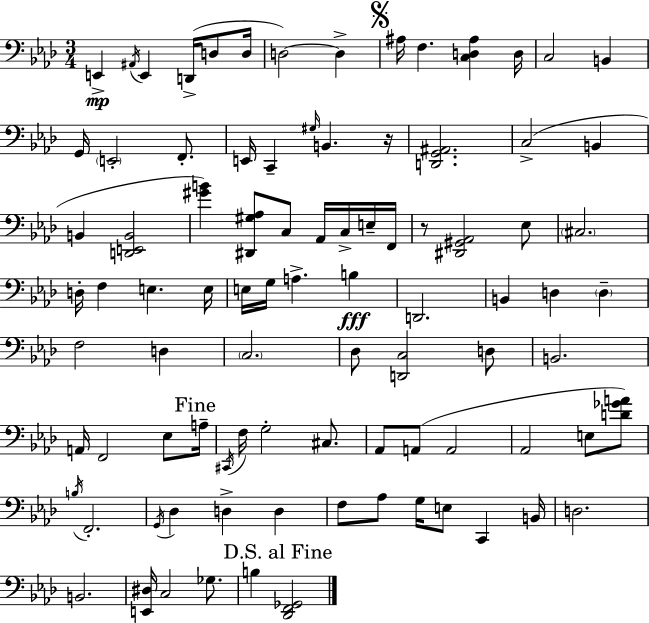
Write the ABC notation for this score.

X:1
T:
M:3/4
L:1/8
K:Ab clef=bass
!mp!!accent!=E,,2 {/^A,,/2} =E,,2 (!accent!=D,,/2 =D, =D,/2 | =D,4-) !accent!=D,2 !segno!| ^A,/2 F,3 [C,=D,^A,]2 =D,/2 | C,4 =B,,2 |
G,,/2 .=E,,4 .F,,3/2 | =E,,/2 !tenuto!C,,2 {^G,/2} =B,,3 z/2 | [=D,,G,,^A,,]6 | (!accent!C,4 =B,,2 |
=B,,2 [=D,,=E,,=B,,]4 | [^G=B]2) [^D,,^G,A,] C, A,,/2 !accent!C,/2 !tenuto!=E,/2 F,,/2 | z [^D,,^G,,A,,]4 E, | ^C,6 |
.=D,/2 F,2 =E,3 =E,/2 | =E,/2 G,/2 !accent!=A,3 !fff!=B,2 | =D,,6 | =B,,2 =D,2 !tenuto!=D,2 |
F,4 =D,2 | C,6 | D, [=D,,C,]4 =D, | =B,,6 |
=A,,/2 F,,4 E, !tenuto!=A,/2 "^Fine"| {/^C,,/2} F,/2 .G,4 ^C,3/2 | A,, (=A,, =A,,4 | A,,4 =E, [=D_G=A]) |
{/=B,/2} .F,,6 | {/G,,/2} D,2 !accent!=D,2 =D,2 | F, A, G,/2 =E, C,,2 =B,,/2 | =D,6 |
=B,,6 | [=E,,^D,]/2 C,4 _G,3/2 | =B,2 [D,,F,,_G,,]4 "^D.S. al Fine"|]